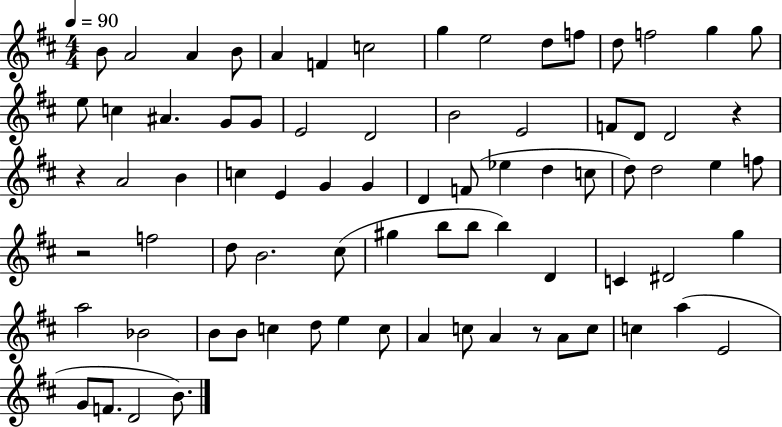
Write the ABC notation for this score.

X:1
T:
M:4/4
L:1/8
Q:1/4=90
K:D
B A4 A2 B | A2 =F2 =c4 | g2 e4 d =f | d =f4 g2 g |
e =c2 ^A3 G G | E4 D4 | B4 E4 | =F D D4 z2 |
z2 A4 B2 | =c2 E2 G2 G2 | D2 (=F _e2 d2 =c | d) d4 e2 =f |
z4 =f4 | d B6 (c | ^g2 b b b2) D2 | =C2 ^D4 g2 |
a4 _B4 | B B =c2 d e2 =c | A2 =c A2 z A =c | =c2 (a2 E4 |
G =F3/2 D4 B3/2) |]